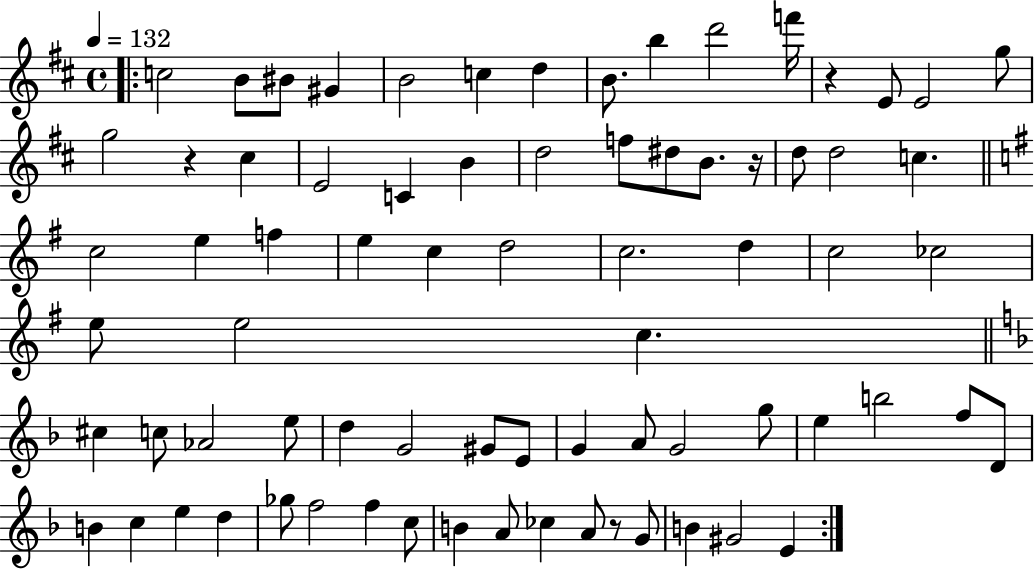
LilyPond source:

{
  \clef treble
  \time 4/4
  \defaultTimeSignature
  \key d \major
  \tempo 4 = 132
  \repeat volta 2 { \bar ".|:" c''2 b'8 bis'8 gis'4 | b'2 c''4 d''4 | b'8. b''4 d'''2 f'''16 | r4 e'8 e'2 g''8 | \break g''2 r4 cis''4 | e'2 c'4 b'4 | d''2 f''8 dis''8 b'8. r16 | d''8 d''2 c''4. | \break \bar "||" \break \key g \major c''2 e''4 f''4 | e''4 c''4 d''2 | c''2. d''4 | c''2 ces''2 | \break e''8 e''2 c''4. | \bar "||" \break \key d \minor cis''4 c''8 aes'2 e''8 | d''4 g'2 gis'8 e'8 | g'4 a'8 g'2 g''8 | e''4 b''2 f''8 d'8 | \break b'4 c''4 e''4 d''4 | ges''8 f''2 f''4 c''8 | b'4 a'8 ces''4 a'8 r8 g'8 | b'4 gis'2 e'4 | \break }
}